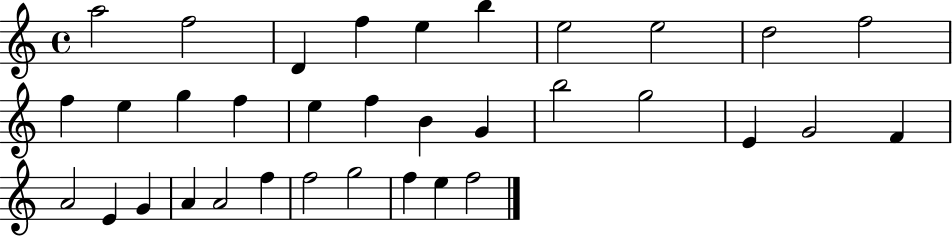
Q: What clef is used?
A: treble